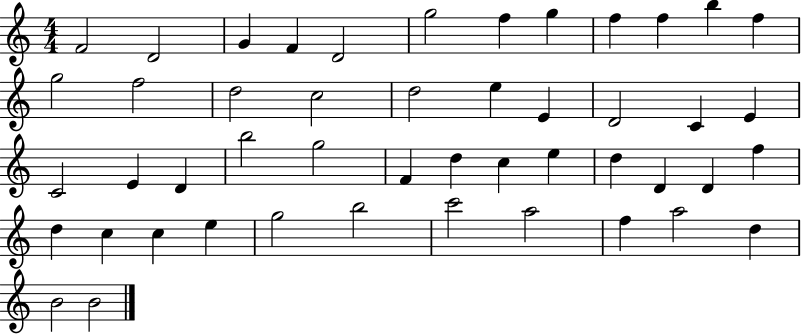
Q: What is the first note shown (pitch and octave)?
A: F4